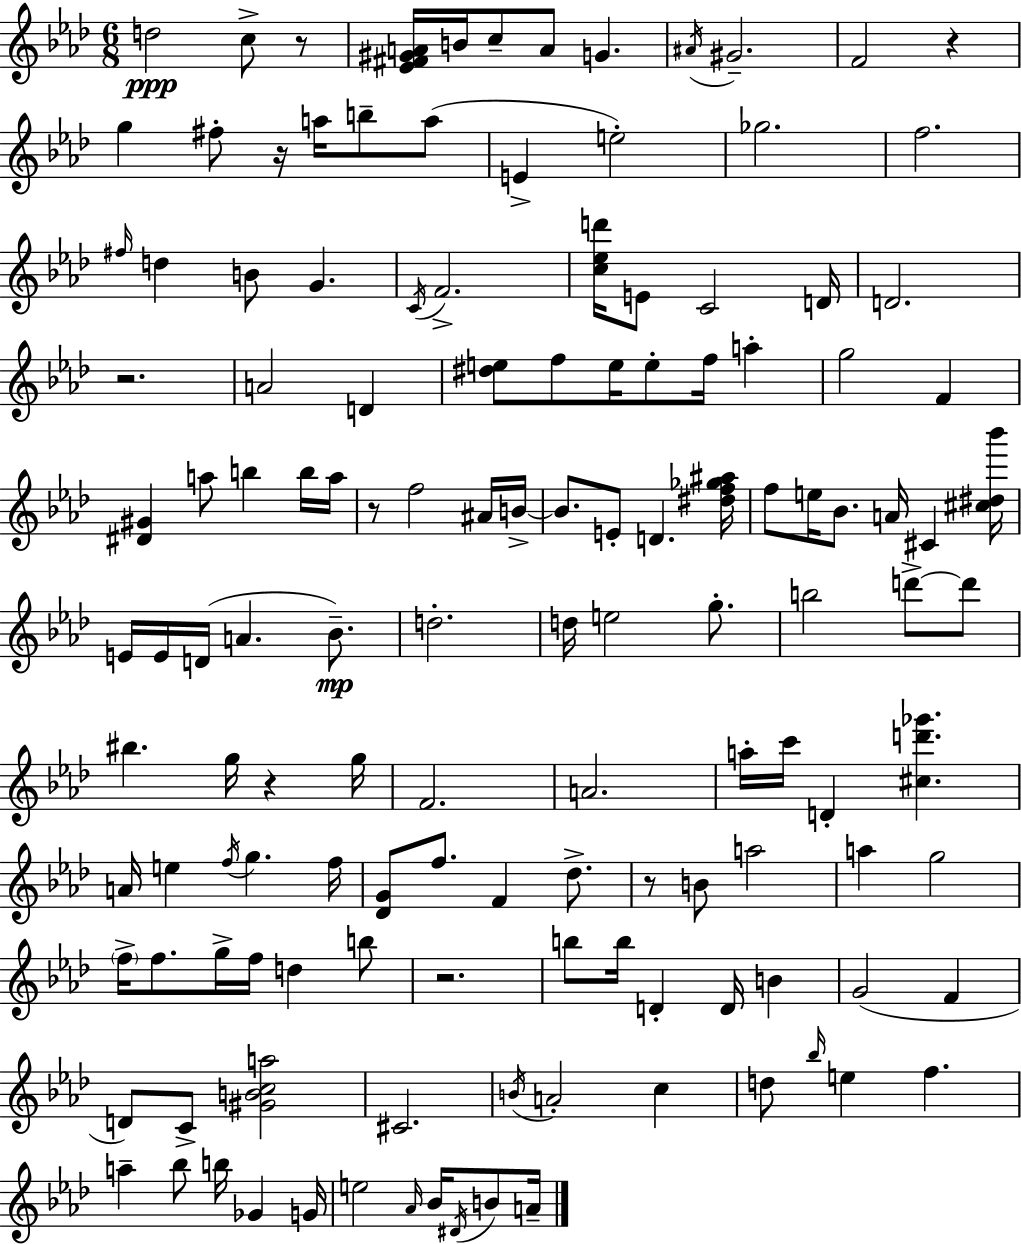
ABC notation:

X:1
T:
M:6/8
L:1/8
K:Ab
!ppp!=d4 !accent!c z | [E^F^G=A]/2 =B/2 !tenuto!c =A =G3 | {/^A/2} !tenuto!^G6 | F4 z2 |
g2 .^f z/2 =a/2 !tenuto!=b (=a | !accent!=E2 .=e4) | _g6 | f6 |
{^f/2} =d2 =B G3 | {/C/2} !accent!F6 | [ce=d']/2 =E C4 =D/2 | =D6 |
z6 | =A4 =D2 | [^d=e] f =e/2 .=e f/2 .=a2 | g4 F2 |
[^D^G]2 =a =b2 =b/2 =a/2 | z f4 ^A/2 !accent!=B/2- | =B3/2 .=E =D3 [^df_g^a]/2 | f =e/2 B3/2 =A/2 ^C2 [^c^db']/2 |
=E/2 =E/2 (=D/2 =A3 !mp!!tenuto!B3/2) | .=d6 | =d/2 =e4 .g3/2 | =b4 !accent!=d'- =d' |
^b3 g/2 z2 g/2 | F6 | =A6 | .=a/2 c'/2 .=D2 [^c=d'_g']3 |
=A/2 =e2 {/f/2} g3 f/2 | [DG] f3/2 F2 !accent!d3/2 | z =B =a4 | =a2 g4 |
!accent!f/2 f3/2 !accent!g/2 f/2 =d2 =b | z6 | =b =b/2 .=D2 =D/2 =B2 | (G4 F2 |
=D) !accent!C [^G=Bc=a]4 | ^C6 | {/=B/2} .=A4 c2 | =d {b/2} =e2 f3 |
!tenuto!=a2 b =b/2 _G2 =G/2 | =e4 {A/2} B/2 {/^D/2} =B !tenuto!=A/2 |]